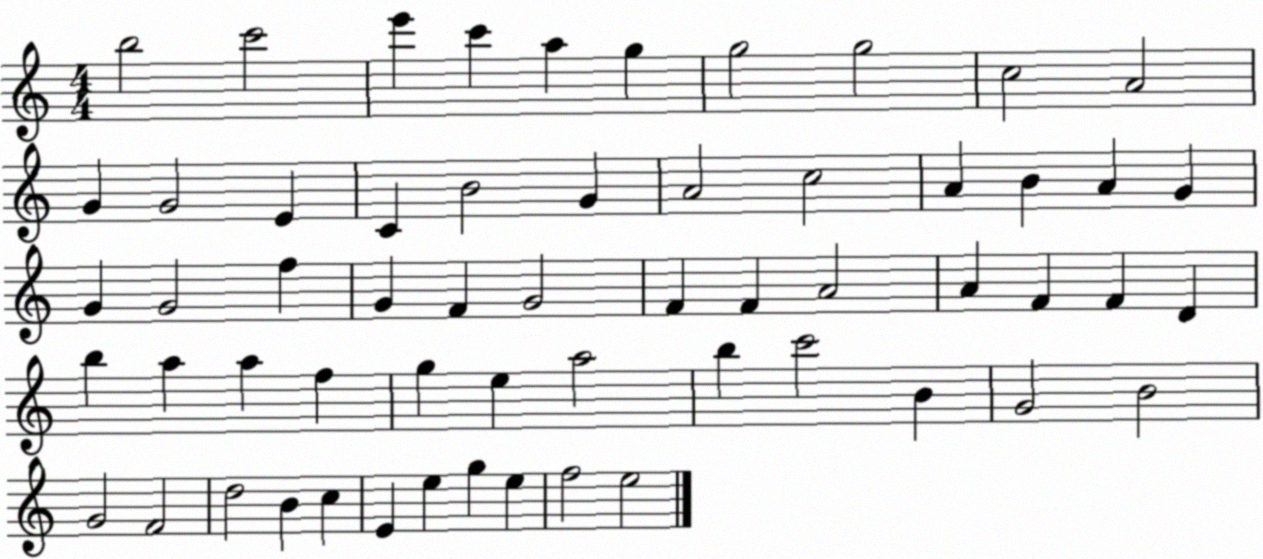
X:1
T:
M:4/4
L:1/8
K:C
b4 c'4 | e'2 c'2 a2 g2 | g4 g4 | c4 A4 |
G2 G4 E2 | C2 B4 G2 | A4 c4 | A2 B2 A2 G2 |
G2 G4 f2 | G2 F2 G4 | F2 F2 A4 | A2 F2 F2 D2 |
b2 a2 a2 f2 | g2 e2 a4 | b2 c'4 B2 | G4 B4 |
G4 F4 | d4 B2 c2 | E2 e2 g2 e2 | f4 e4 |]